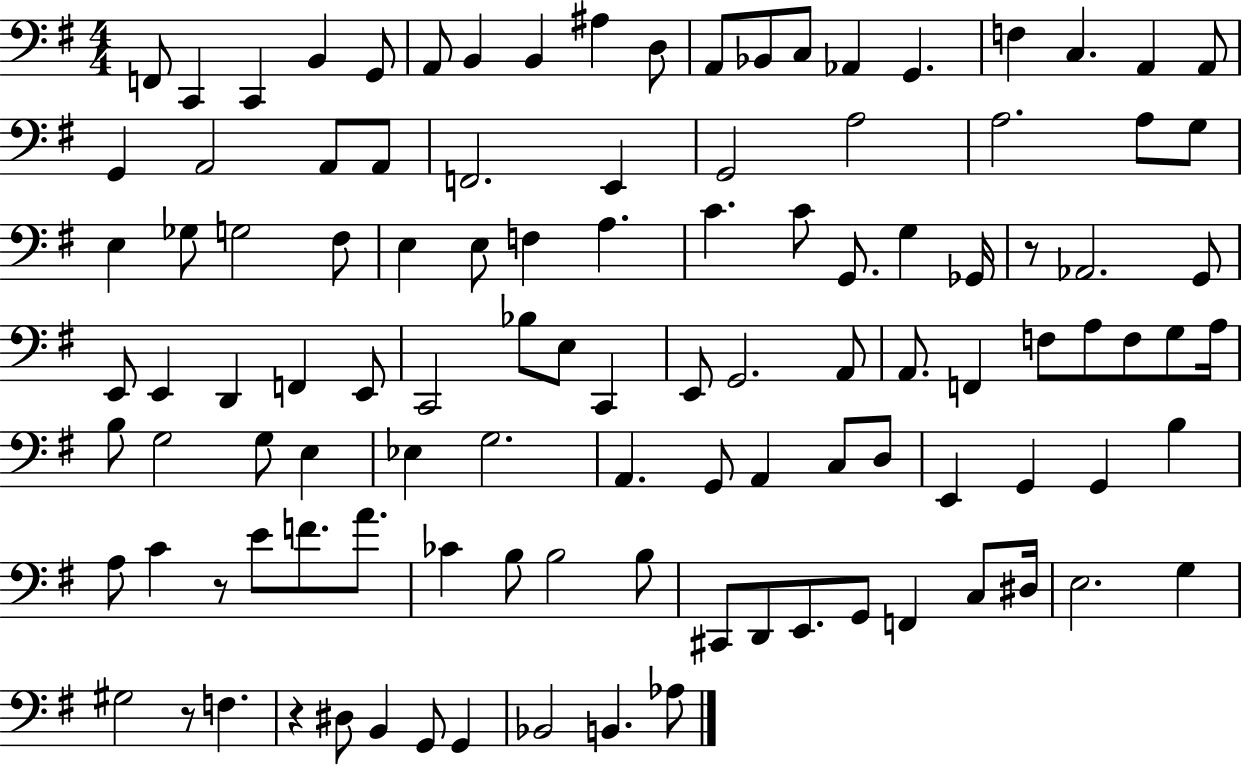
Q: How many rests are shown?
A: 4